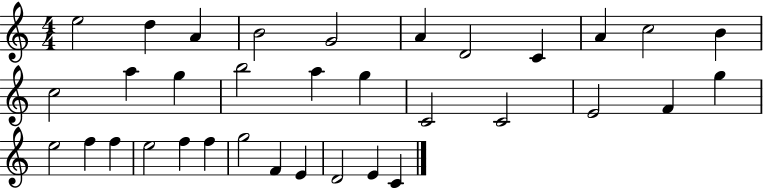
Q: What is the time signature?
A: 4/4